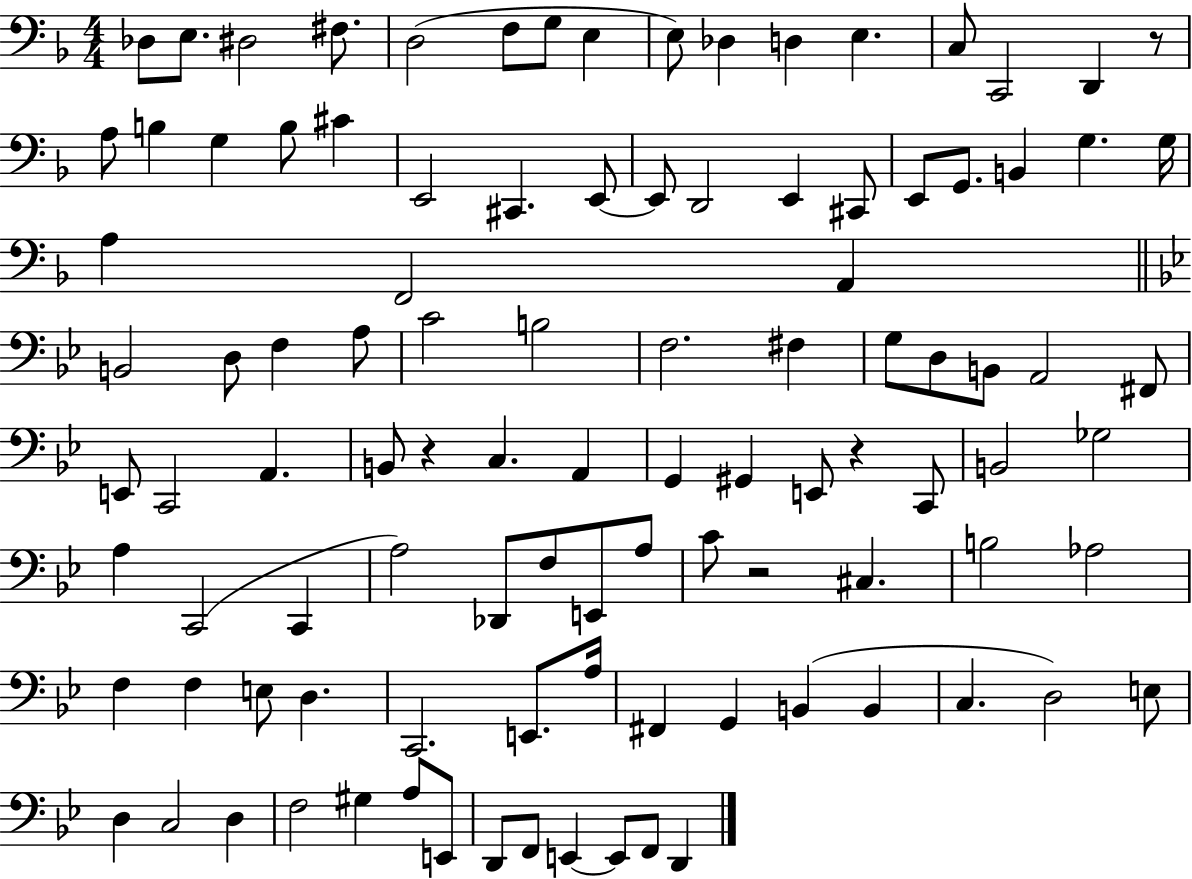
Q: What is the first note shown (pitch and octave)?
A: Db3